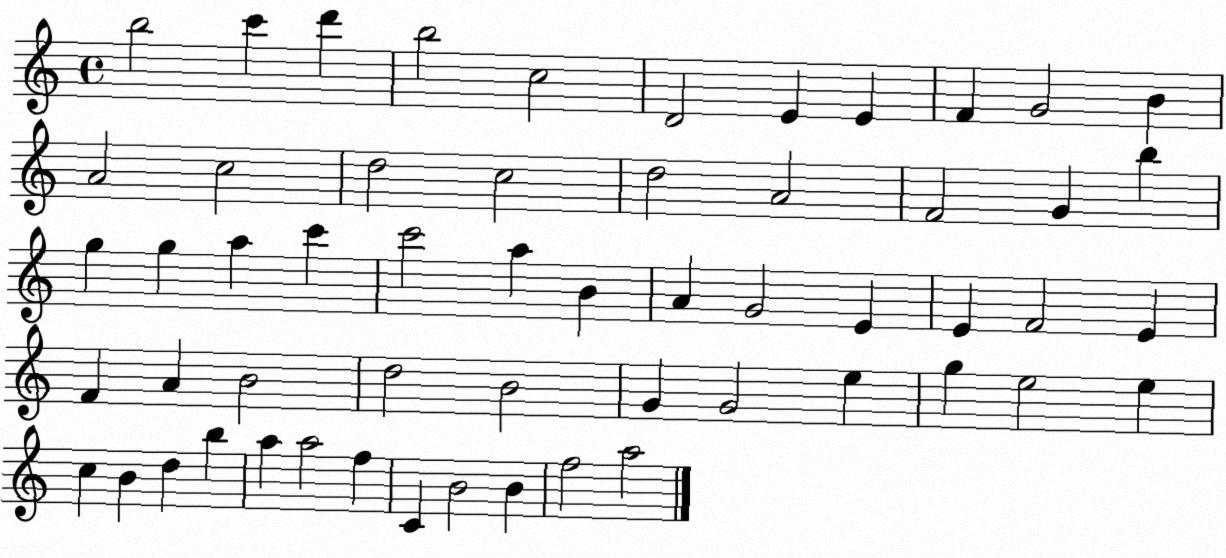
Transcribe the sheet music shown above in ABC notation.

X:1
T:
M:C
L:1/8
K:C
b4 c'2 d'2 | b4 c4 | D4 E2 E2 | F2 G4 B2 |
A4 c4 | d4 c4 | d4 A4 | F4 G2 b2 |
g2 g2 a2 c'2 | c'4 a2 B2 | A2 G4 E2 | E2 F4 E2 |
F2 A2 B4 | d4 B4 | G2 G4 e2 | g2 e4 e2 |
c2 B2 d2 b2 | a2 a4 f2 | C2 B4 B2 | f4 a4 |]